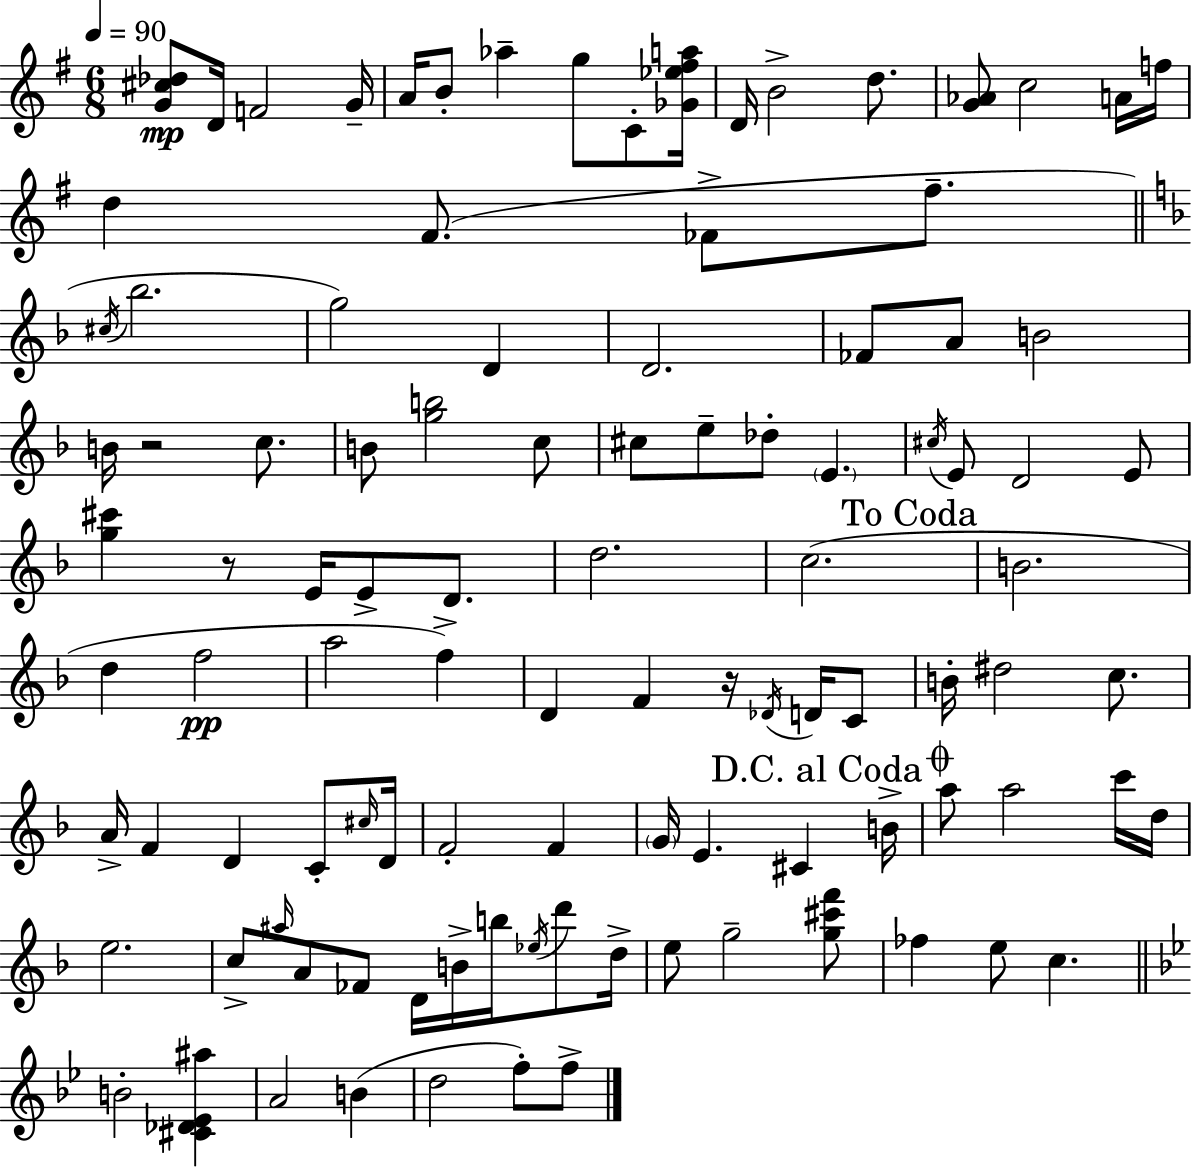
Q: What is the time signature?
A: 6/8